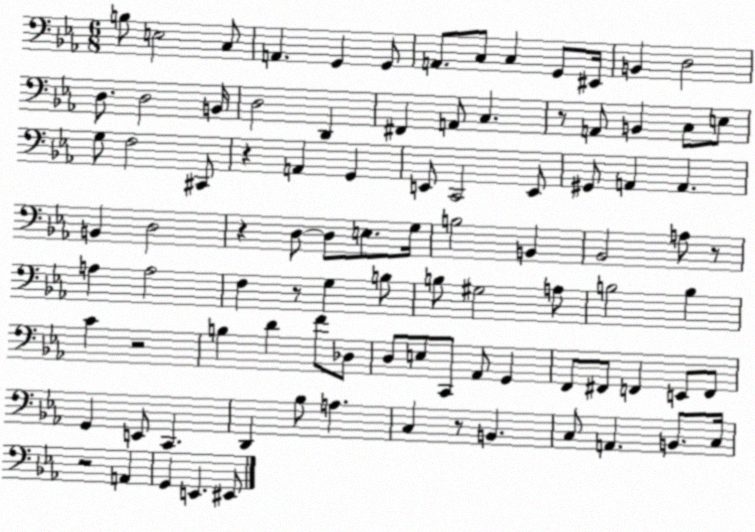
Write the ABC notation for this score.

X:1
T:
M:6/8
L:1/8
K:Eb clef=bass
=B, =E,4 C, | =A,,3 G,,2 G,, | =A,,3/2 C, C,2 G,, ^E,,/2 | =B,,2 D,4 |
D,3/2 D,4 =B,,/2 | D,4 D,,2 | ^F,,2 =A,, C,3 | z =A,, =B,,2 C, =E, |
G, F,4 ^C,, | z2 =A,,2 G,,2 | =E,, C,,4 =E,, | ^G,, =A,,2 =A,,3 |
=B,,2 D,4 | z2 D,- D, =E,3/2 G,/2 | =B,4 =B,,2 | B,,4 =A, z |
=A,2 =A,4 | F,2 z G,2 =B, | =B, ^G,4 =A, | =B,4 =B,2 |
C2 z4 | =B,2 D2 F _D, | D, =E, C,, A,, G,,2 | F,, ^F,, =F,,2 =E,, =F,, |
G,,2 =E,, C,,3 | D,,2 B, =A,3 | C,2 z =B,,3 | C, =A,,3 =B,,3/2 C,/2 |
z4 =A,,2 | G,,2 =E,,3 ^E,, |]